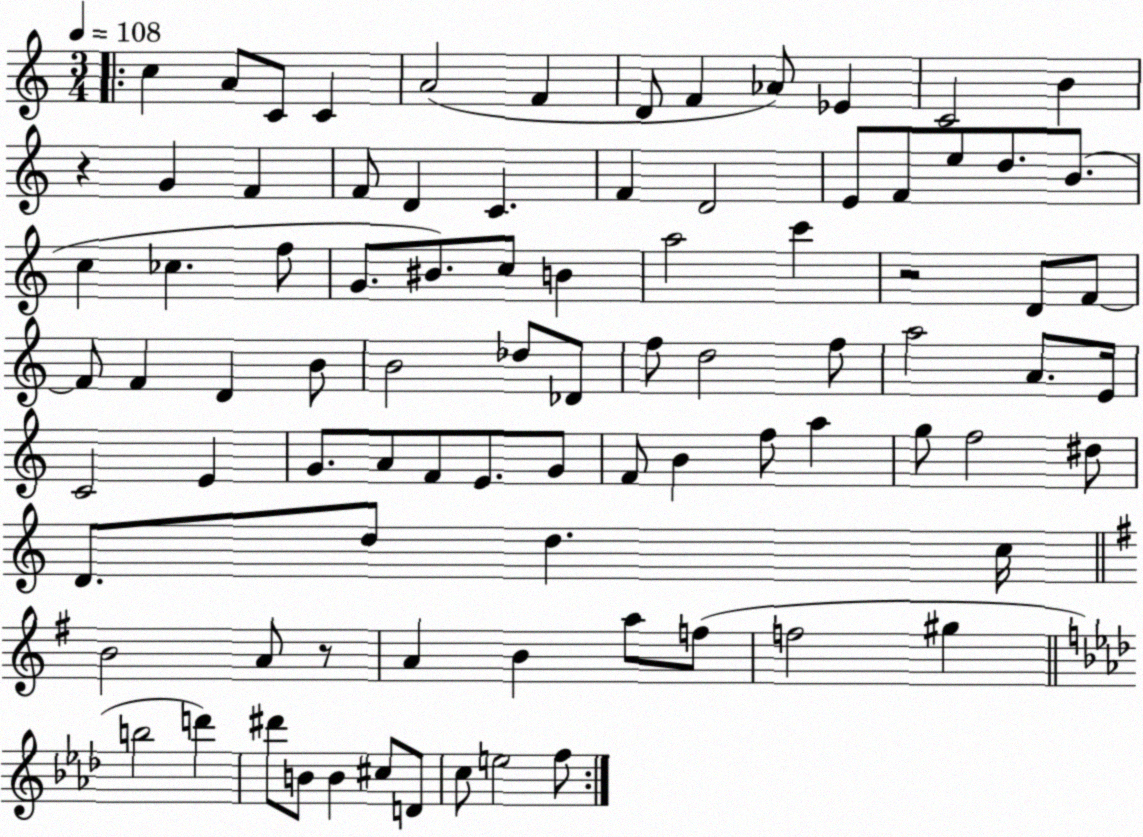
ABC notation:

X:1
T:
M:3/4
L:1/8
Q:1/4=108
K:C
|: c2 A C C2 | (A4 F2 | D F2 _A) _E2 | C4 B2 |
z2 G2 F2 | F D2 C3 | F2 D4 | E F e d3/2 (B3/2 |
c2 _c3 f | G3/2 ^B3/2) c =B2 | a4 c'2 | z4 D F- |
F F2 D2 B | B4 _d _D | f d4 f | a4 A3/2 E/2 |
C4 E2 | G3/2 A F E3/2 G | F B2 f a2 | g f4 ^d |
D3/2 d d3 c/2 ||
K:G
B4 A z | A2 B2 a (=f | =f4 ^g2 ||
K:Fm
=b4 =d'2) | ^d' =B =B2 ^c =D | c =e4 f :|